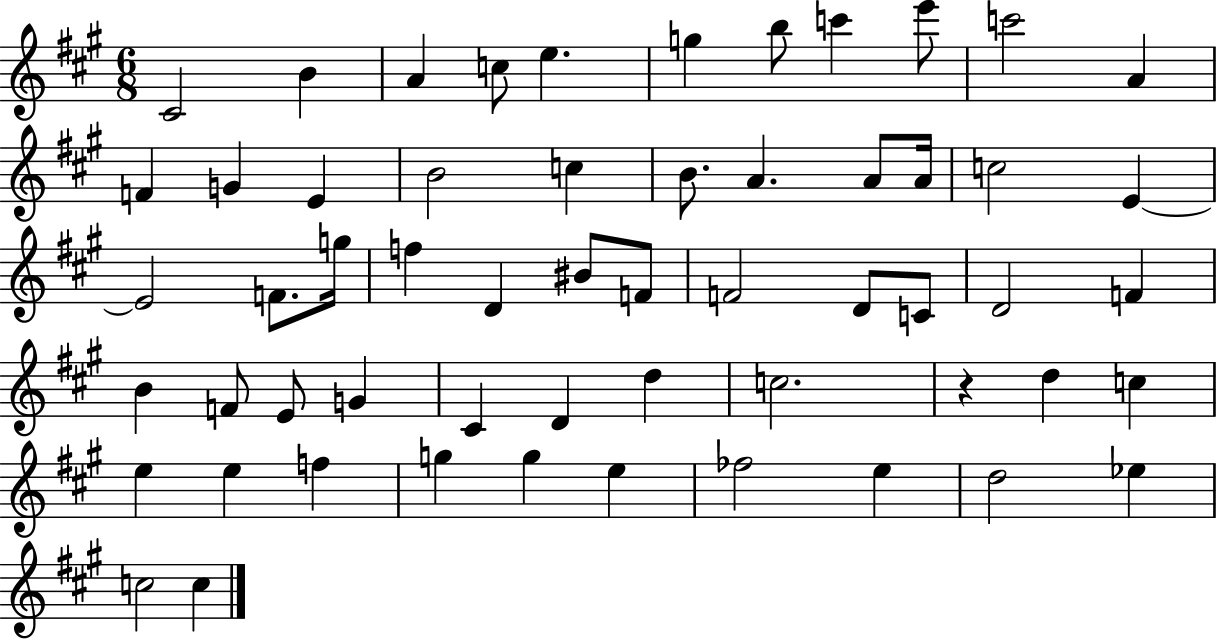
C#4/h B4/q A4/q C5/e E5/q. G5/q B5/e C6/q E6/e C6/h A4/q F4/q G4/q E4/q B4/h C5/q B4/e. A4/q. A4/e A4/s C5/h E4/q E4/h F4/e. G5/s F5/q D4/q B#4/e F4/e F4/h D4/e C4/e D4/h F4/q B4/q F4/e E4/e G4/q C#4/q D4/q D5/q C5/h. R/q D5/q C5/q E5/q E5/q F5/q G5/q G5/q E5/q Fb5/h E5/q D5/h Eb5/q C5/h C5/q